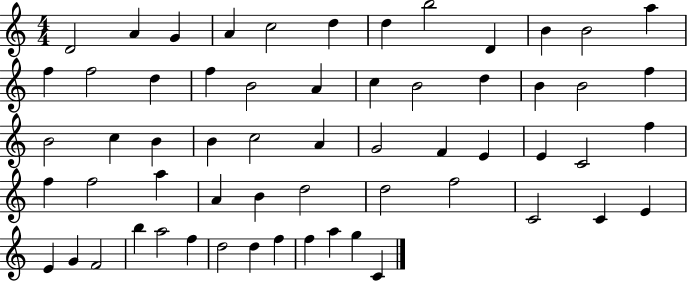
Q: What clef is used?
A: treble